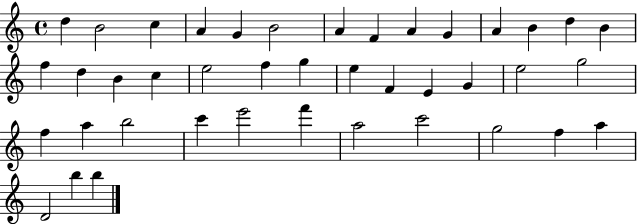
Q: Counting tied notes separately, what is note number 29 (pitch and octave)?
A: A5